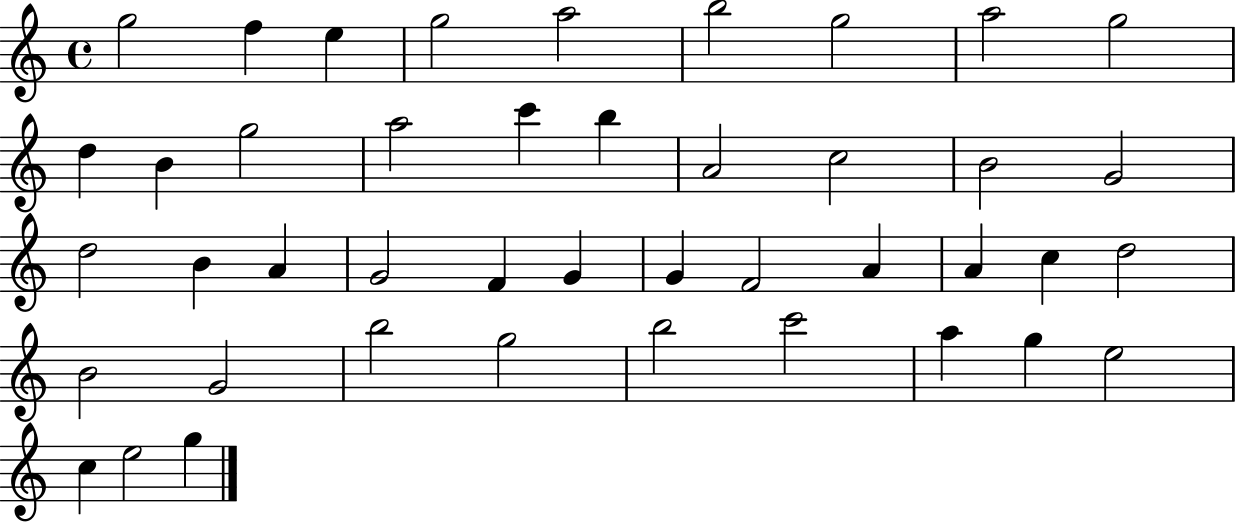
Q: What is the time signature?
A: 4/4